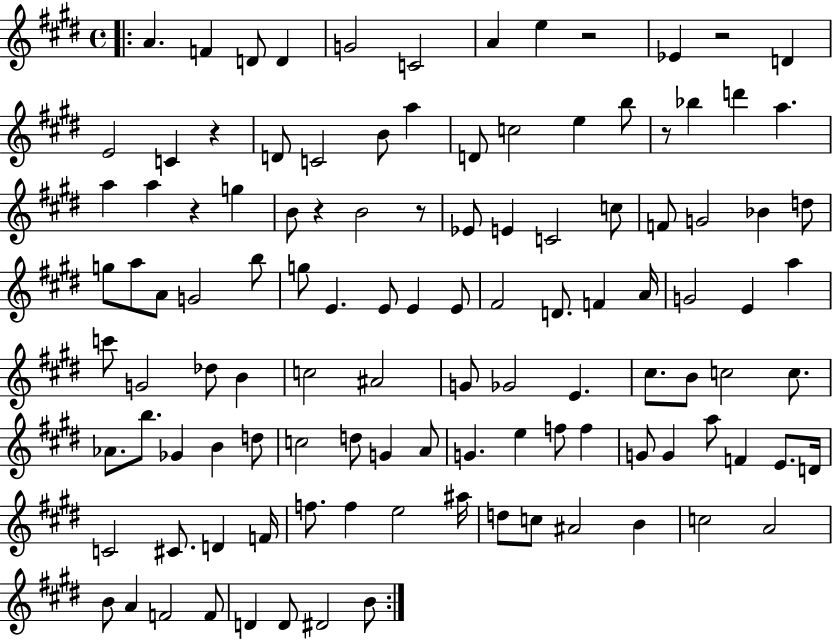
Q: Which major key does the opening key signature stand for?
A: E major